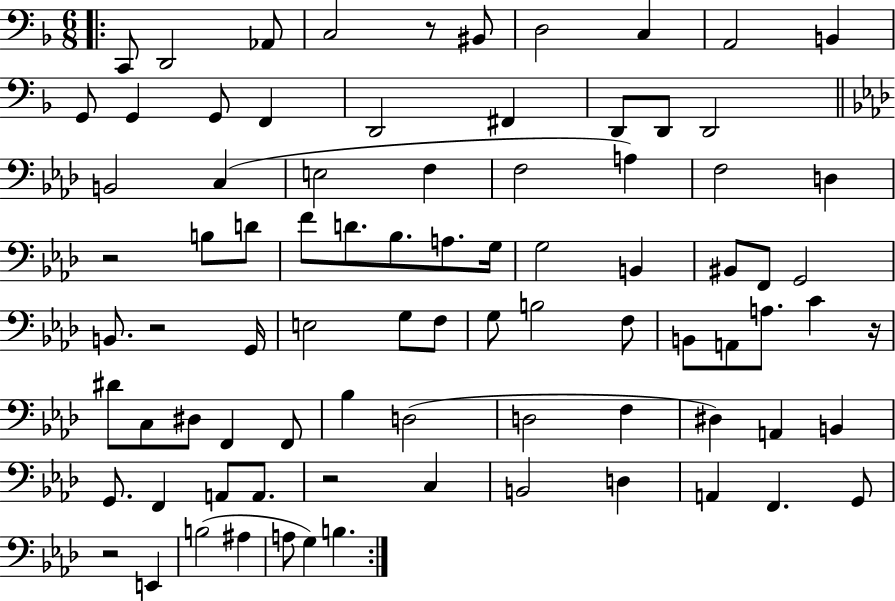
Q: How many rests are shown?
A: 6